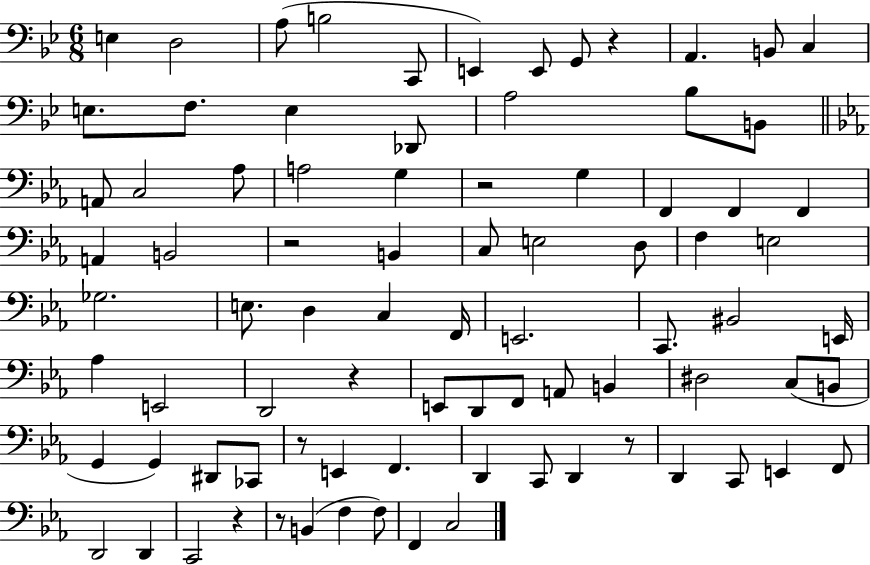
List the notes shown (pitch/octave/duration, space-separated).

E3/q D3/h A3/e B3/h C2/e E2/q E2/e G2/e R/q A2/q. B2/e C3/q E3/e. F3/e. E3/q Db2/e A3/h Bb3/e B2/e A2/e C3/h Ab3/e A3/h G3/q R/h G3/q F2/q F2/q F2/q A2/q B2/h R/h B2/q C3/e E3/h D3/e F3/q E3/h Gb3/h. E3/e. D3/q C3/q F2/s E2/h. C2/e. B#2/h E2/s Ab3/q E2/h D2/h R/q E2/e D2/e F2/e A2/e B2/q D#3/h C3/e B2/e G2/q G2/q D#2/e Cb2/e R/e E2/q F2/q. D2/q C2/e D2/q R/e D2/q C2/e E2/q F2/e D2/h D2/q C2/h R/q R/e B2/q F3/q F3/e F2/q C3/h